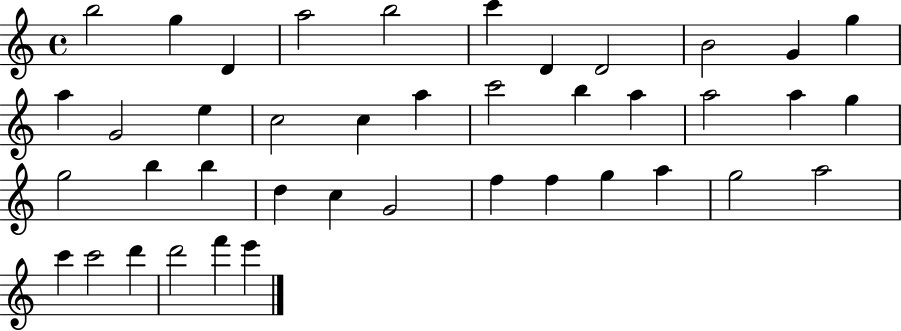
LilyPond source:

{
  \clef treble
  \time 4/4
  \defaultTimeSignature
  \key c \major
  b''2 g''4 d'4 | a''2 b''2 | c'''4 d'4 d'2 | b'2 g'4 g''4 | \break a''4 g'2 e''4 | c''2 c''4 a''4 | c'''2 b''4 a''4 | a''2 a''4 g''4 | \break g''2 b''4 b''4 | d''4 c''4 g'2 | f''4 f''4 g''4 a''4 | g''2 a''2 | \break c'''4 c'''2 d'''4 | d'''2 f'''4 e'''4 | \bar "|."
}